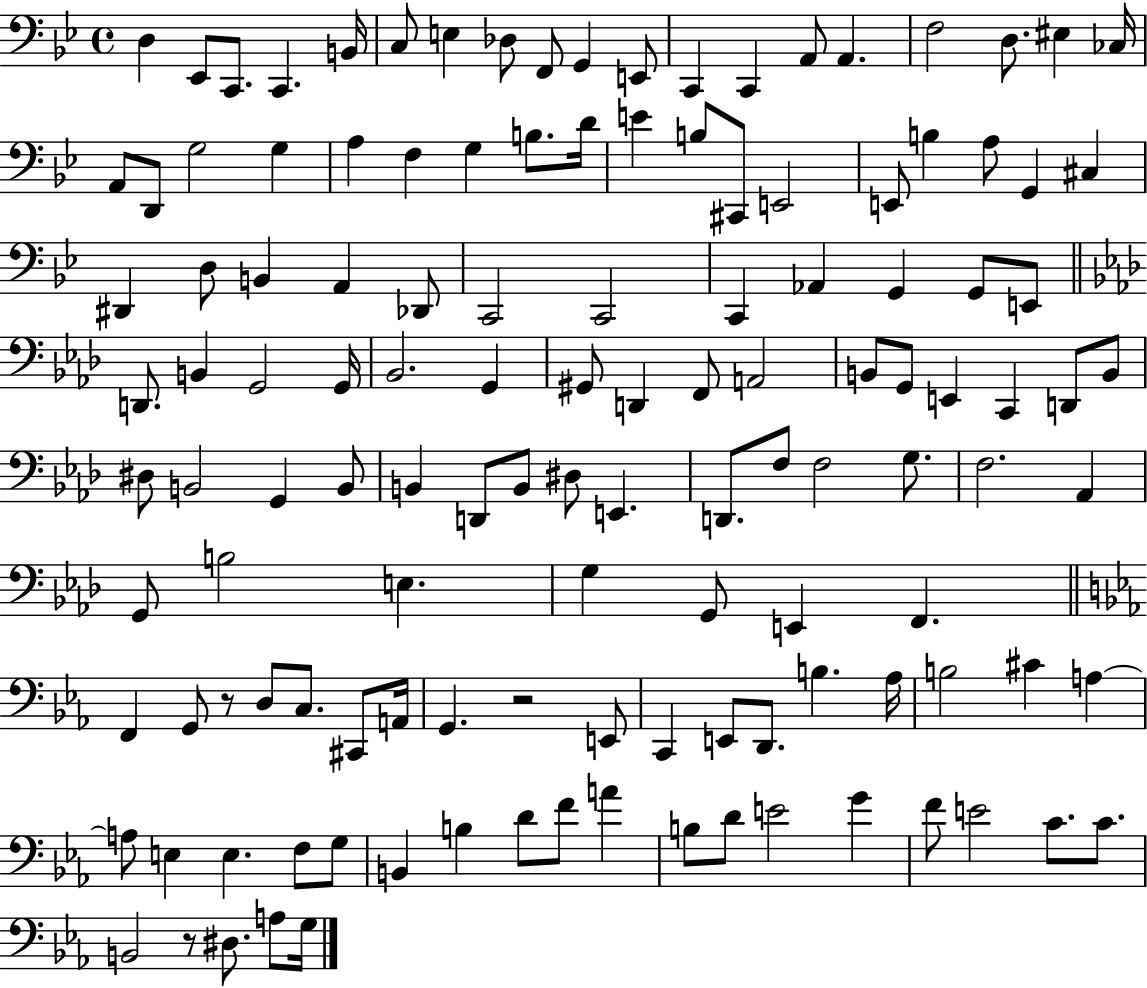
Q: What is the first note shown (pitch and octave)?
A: D3